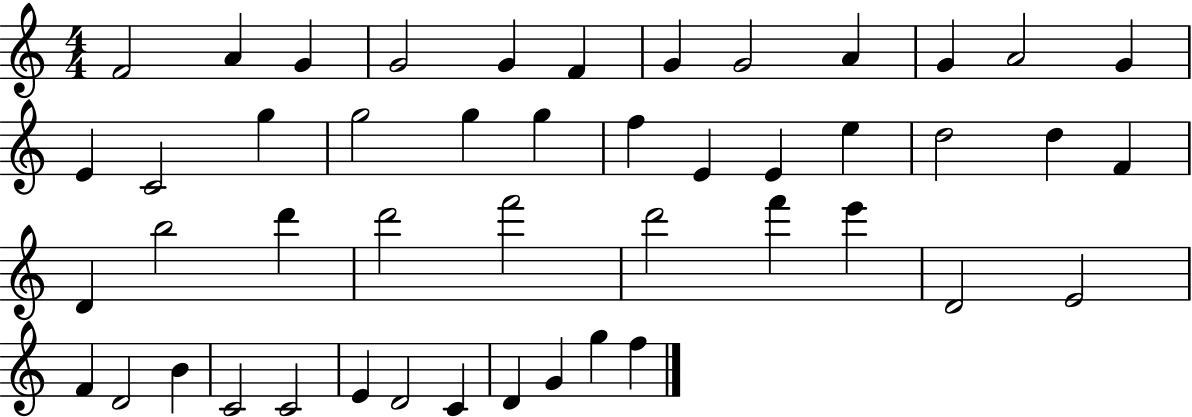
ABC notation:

X:1
T:
M:4/4
L:1/8
K:C
F4 A2 G2 | G4 G2 F2 | G2 G4 A2 | G2 A4 G2 |
E2 C4 g2 | g4 g2 g2 | f2 E2 E2 e2 | d4 d2 F2 |
D2 b4 d'2 | d'4 f'4 | d'4 f'2 e'2 | D4 E4 |
F2 D4 B2 | C4 C4 | E2 D4 C2 | D2 G2 g2 f2 |]